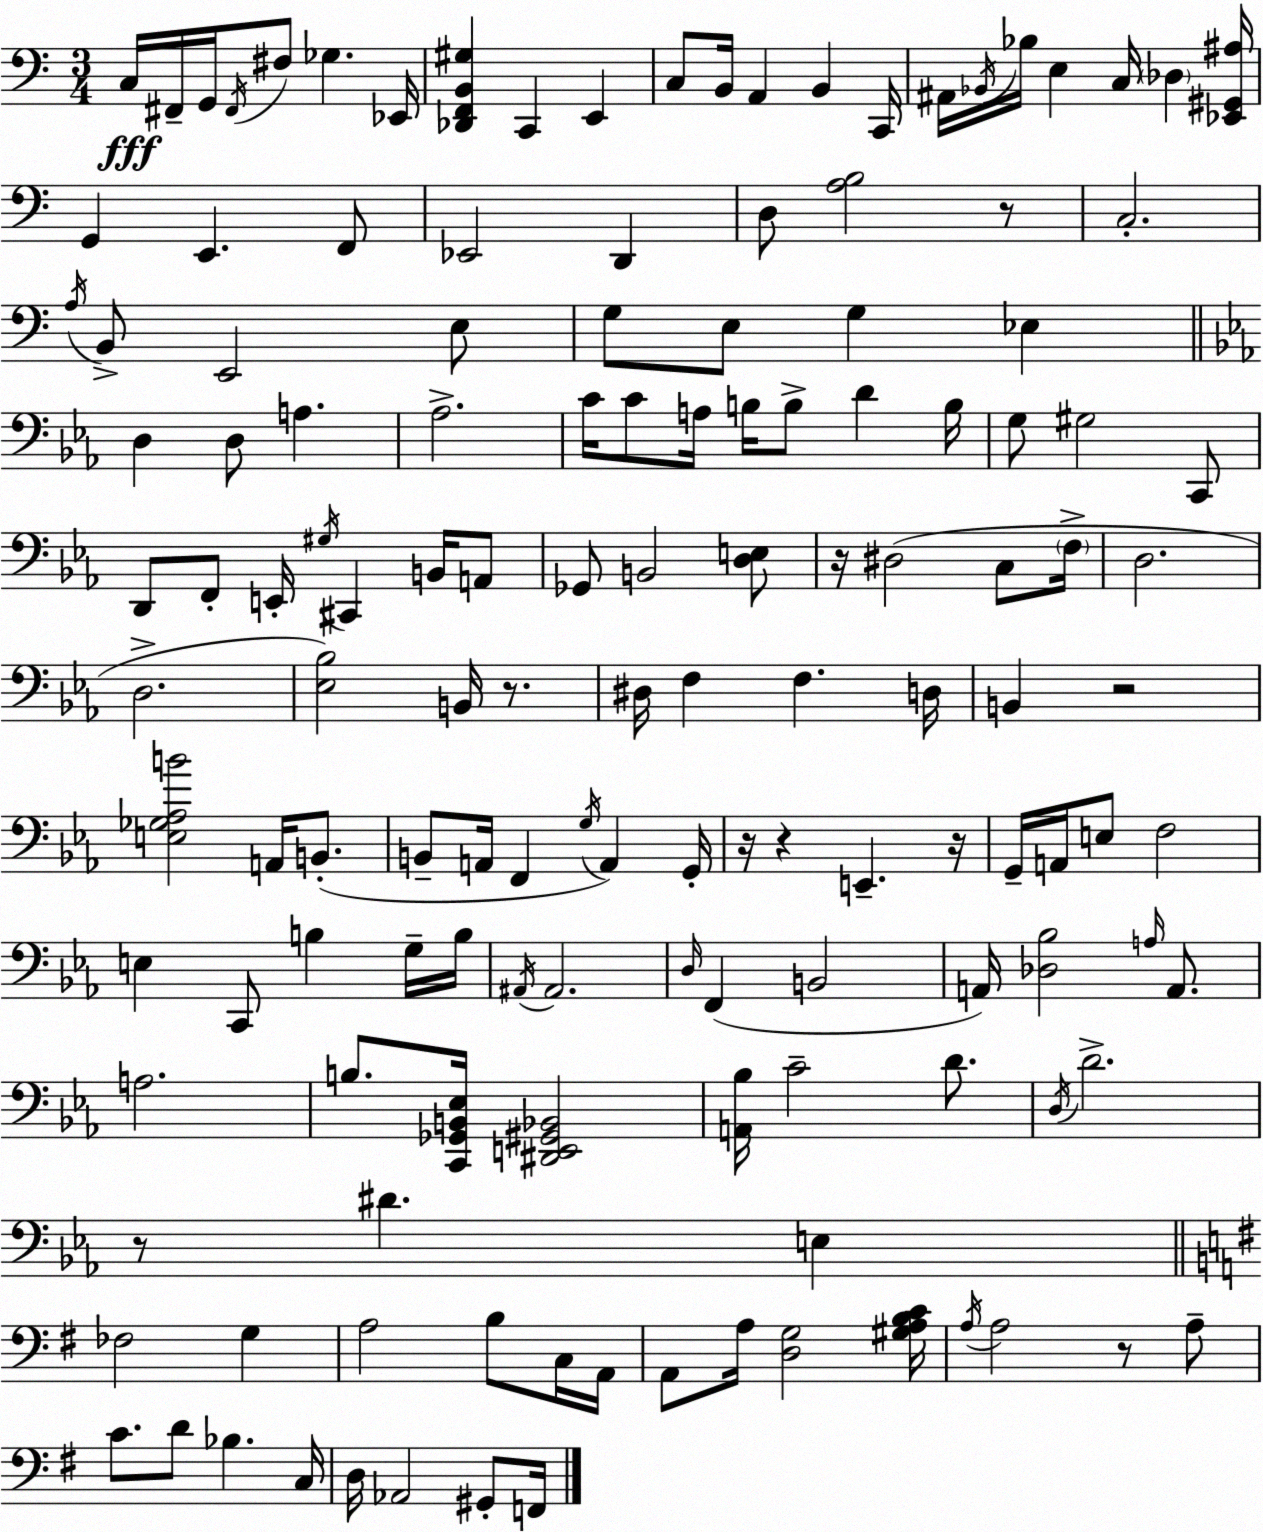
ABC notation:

X:1
T:
M:3/4
L:1/8
K:C clef=bass
!fff!C,/2 !tenuto!^F,,/2 G,,/2 {/^F,,/2} ^F, _G,3 _E,,/2 | [_D,,F,,B,,^G,]2 C,,2 E,,2 | C, B,,/2 A,,2 B,,2 C,,/2 | ^A,,/2 {/_B,,/2} _B,/2 E,2 C,/2 _D,2 [_E,,^G,,^A,]/2 |
G,,2 E,,3 F,, | _E,,4 D,,2 | D, [A,B,]4 z | .C,6 |
{/A,/2} !accent!B,, E,,4 E, | G, E, G,2 _E,2 ||
K:Cm clef=bass
D,2 D, =A,3 | !accent!A,6 | C/2 C =A,/2 =B,/2 !accent!=B, D2 =B,/2 | G, ^G,4 C,, |
D,, .F,, .=E,,/2 {/^G,/2} ^C,,2 =B,,/2 =A,, | _G,, =B,,4 [D,=E,] | z/2 (^D,4 C, !accent!F,/2 | D,6 |
!accent!D,6 | [E,B,]4) =B,,/2 z3/2 | ^D,/2 F,2 F,3 =D,/2 | =B,,2 z4 |
[=E,_G,A,=B]4 =A,,/2 (.=B,,3/2 | !tenuto!=B,, =A,,/2 F,,2 {/G,/2} =A,,2) .G,,/2 | z/2 z2 !tenuto!=E,,3 z/2 | !tenuto!G,,/2 =A,,/2 =E, F,4 |
=E,2 C,, =B,2 !tenuto!G,/2 =B,/2 | {/^A,,/2} ^A,,6 | {D,/2} (F,,2 =B,,4 | =A,,/2) [_D,B,]4 {=A,/2} =A,,3/2 |
=A,6 | =B,3/2 [C,,_G,,=B,,E,]/2 [^D,,=E,,^G,,_B,,]4 | [=A,,B,]/2 !tenuto!C4 D3/2 | {/D,/2} !accent!D6 |
z ^D3 =E,2 ||
K:Em clef=bass
_F,4 G,2 | A,4 B, C,/2 A,,/2 | A,, A,/2 [D,G,]4 [^G,A,B,C]/2 | {/A,/2} A,4 z !tenuto!A, |
C3/2 D _B,3 C,/2 | D,/2 _A,,4 .^G,, =F,,/2 |]